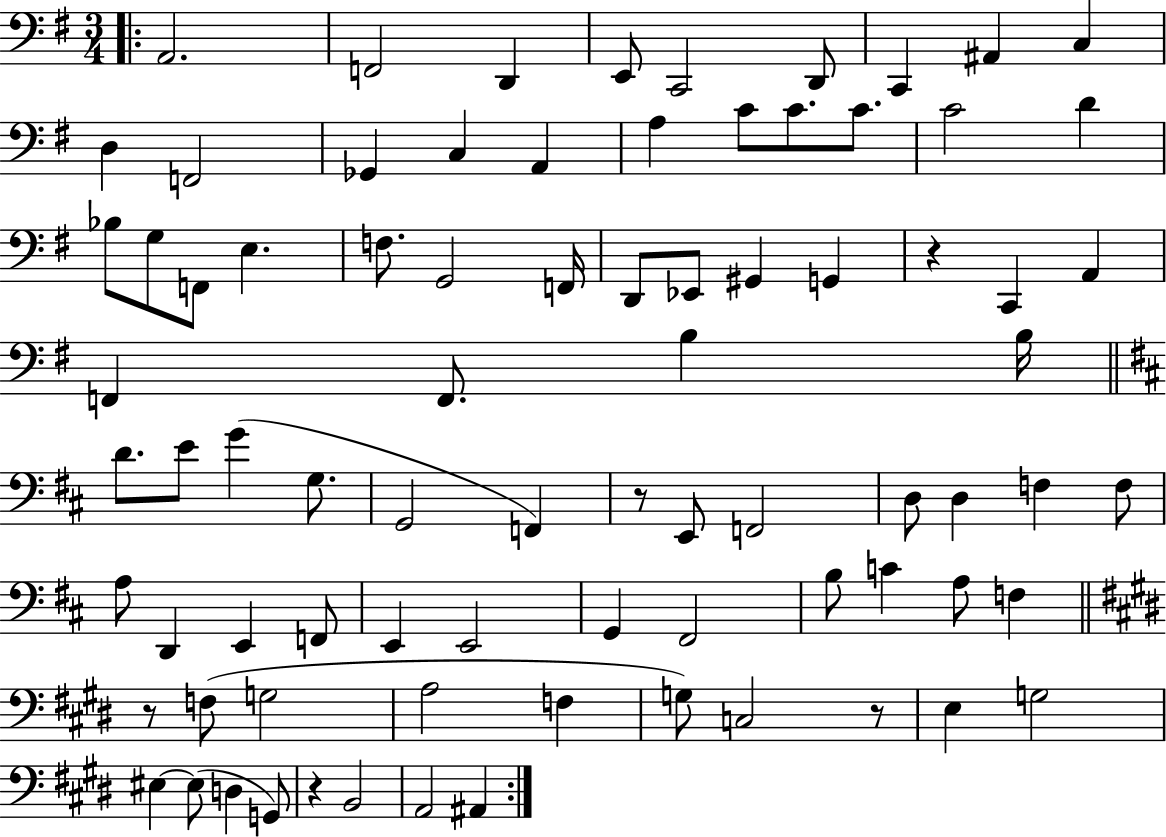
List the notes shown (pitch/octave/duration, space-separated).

A2/h. F2/h D2/q E2/e C2/h D2/e C2/q A#2/q C3/q D3/q F2/h Gb2/q C3/q A2/q A3/q C4/e C4/e. C4/e. C4/h D4/q Bb3/e G3/e F2/e E3/q. F3/e. G2/h F2/s D2/e Eb2/e G#2/q G2/q R/q C2/q A2/q F2/q F2/e. B3/q B3/s D4/e. E4/e G4/q G3/e. G2/h F2/q R/e E2/e F2/h D3/e D3/q F3/q F3/e A3/e D2/q E2/q F2/e E2/q E2/h G2/q F#2/h B3/e C4/q A3/e F3/q R/e F3/e G3/h A3/h F3/q G3/e C3/h R/e E3/q G3/h E#3/q E#3/e D3/q G2/e R/q B2/h A2/h A#2/q